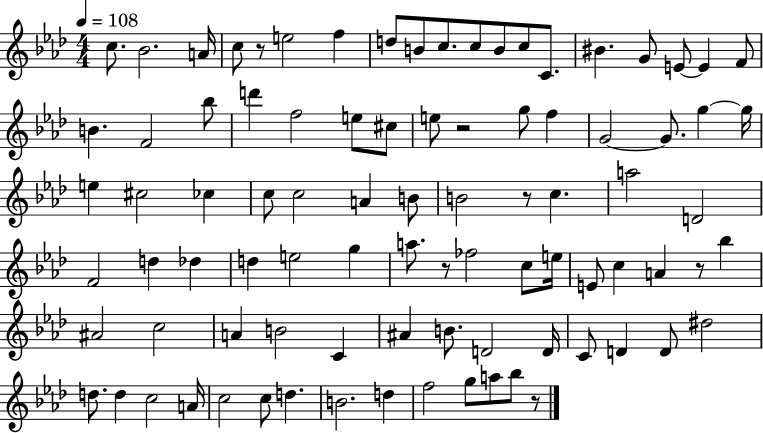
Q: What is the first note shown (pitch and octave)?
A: C5